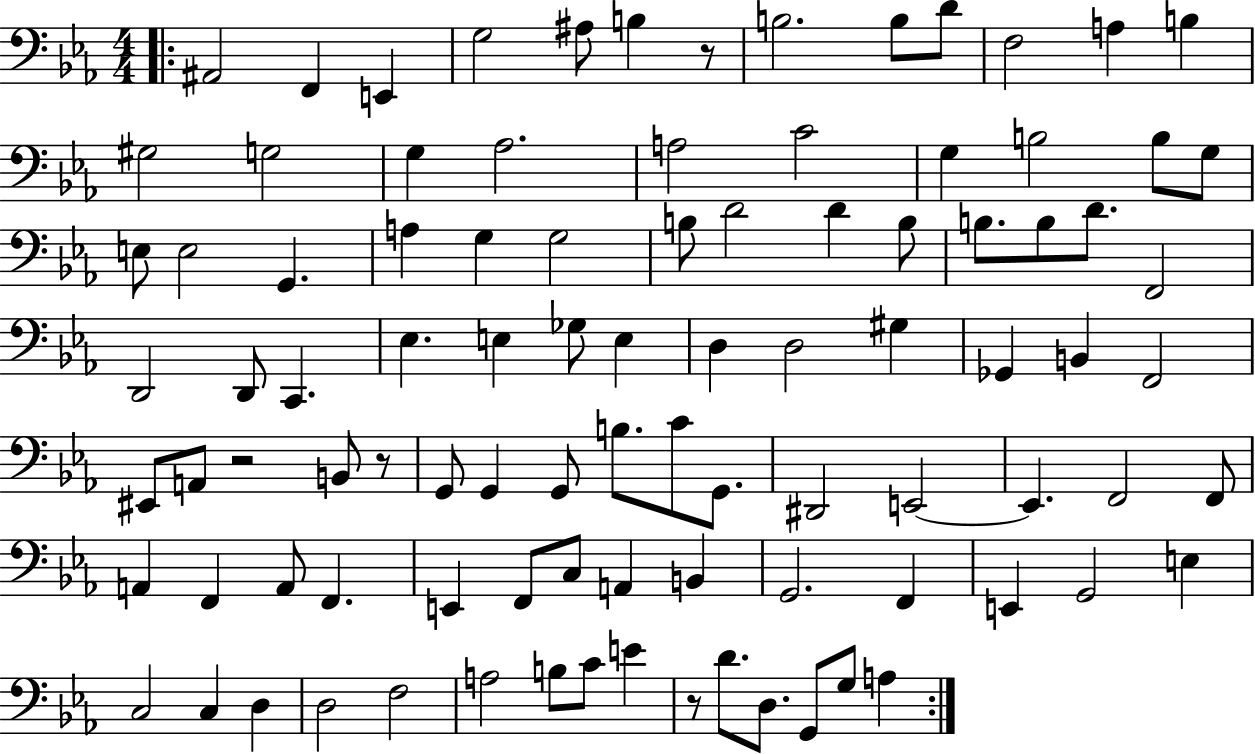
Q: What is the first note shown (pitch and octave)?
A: A#2